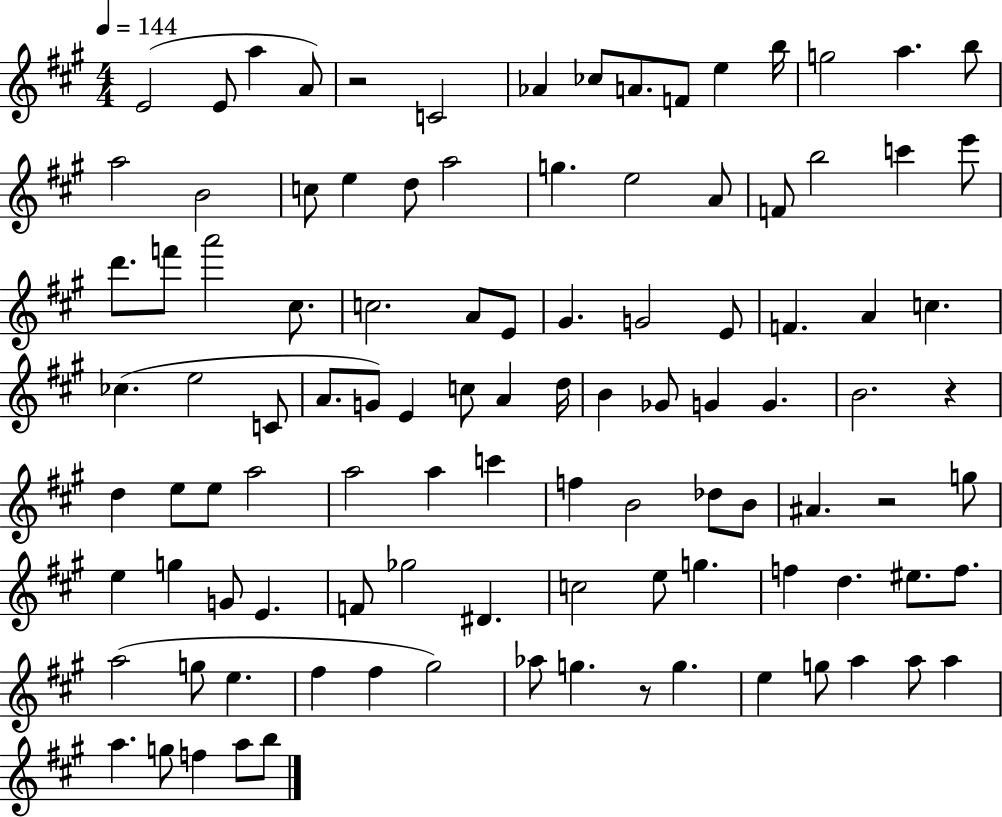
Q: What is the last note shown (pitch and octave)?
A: B5